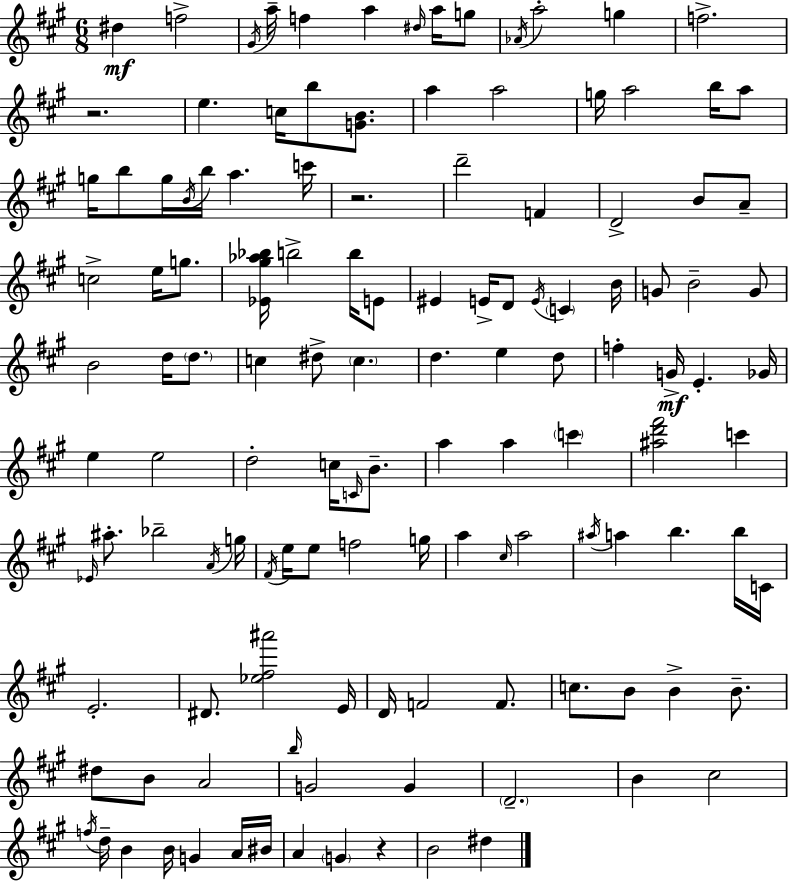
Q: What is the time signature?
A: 6/8